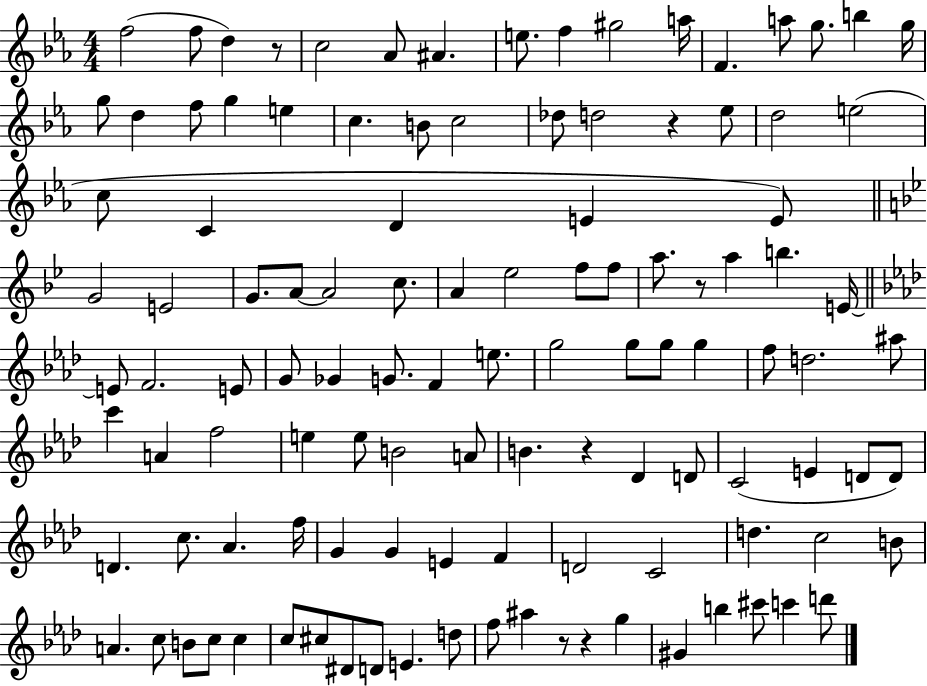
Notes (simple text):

F5/h F5/e D5/q R/e C5/h Ab4/e A#4/q. E5/e. F5/q G#5/h A5/s F4/q. A5/e G5/e. B5/q G5/s G5/e D5/q F5/e G5/q E5/q C5/q. B4/e C5/h Db5/e D5/h R/q Eb5/e D5/h E5/h C5/e C4/q D4/q E4/q E4/e G4/h E4/h G4/e. A4/e A4/h C5/e. A4/q Eb5/h F5/e F5/e A5/e. R/e A5/q B5/q. E4/s E4/e F4/h. E4/e G4/e Gb4/q G4/e. F4/q E5/e. G5/h G5/e G5/e G5/q F5/e D5/h. A#5/e C6/q A4/q F5/h E5/q E5/e B4/h A4/e B4/q. R/q Db4/q D4/e C4/h E4/q D4/e D4/e D4/q. C5/e. Ab4/q. F5/s G4/q G4/q E4/q F4/q D4/h C4/h D5/q. C5/h B4/e A4/q. C5/e B4/e C5/e C5/q C5/e C#5/e D#4/e D4/e E4/q. D5/e F5/e A#5/q R/e R/q G5/q G#4/q B5/q C#6/e C6/q D6/e